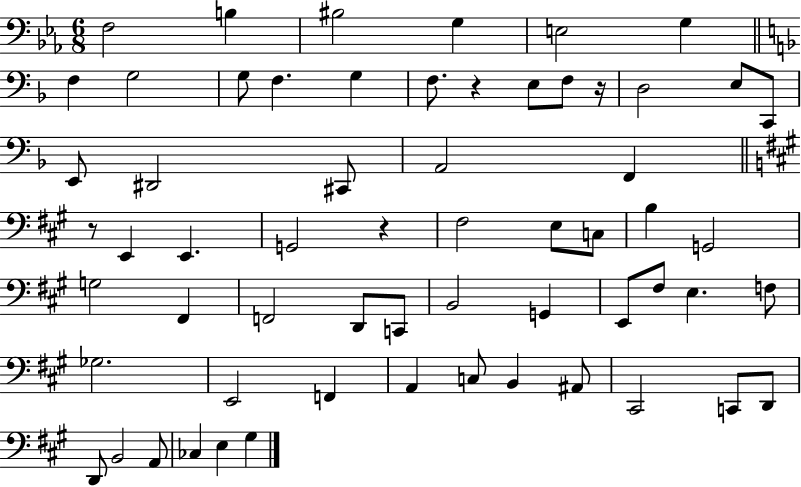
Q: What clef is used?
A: bass